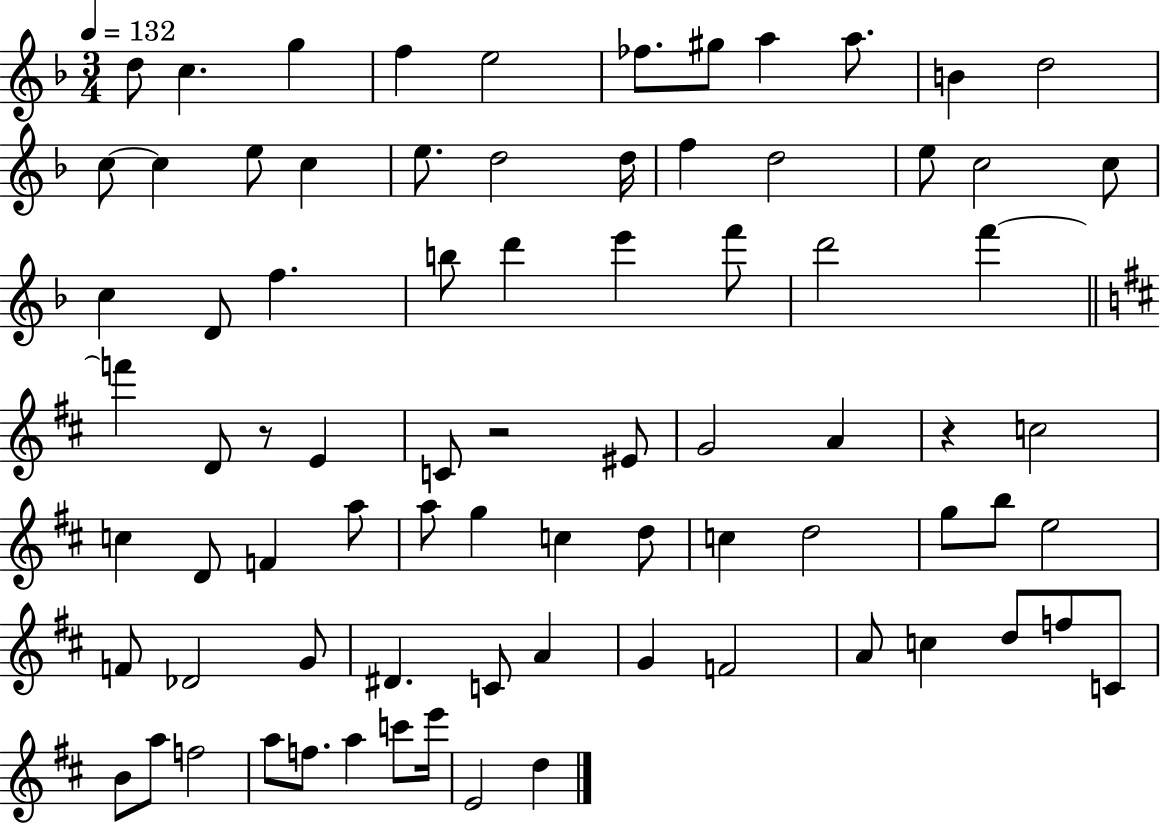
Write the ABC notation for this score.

X:1
T:
M:3/4
L:1/8
Q:1/4=132
K:F
d c3 g2 | f2 e4 | _f3/2 ^g a2 a3/2 | =B2 d4 |
c- c2 e c2 | e3/2 d4 d/2 | f2 d4 | e c4 c |
c2 D f3 | =b d'2 e'2 f' | d'4 f'2- ||
K:D
=f'2 D z E2 | =C z4 ^E | G4 A2 | z2 =c4 |
=c2 D =F2 a | a g2 =c2 d | =c2 d4 | g b e4 |
=F _D4 G | ^D3 =C A2 | G2 =F4 | A =c2 d =f =C |
B a =f4 | a =f3/2 a2 =c' e'/2 | E4 d2 |]